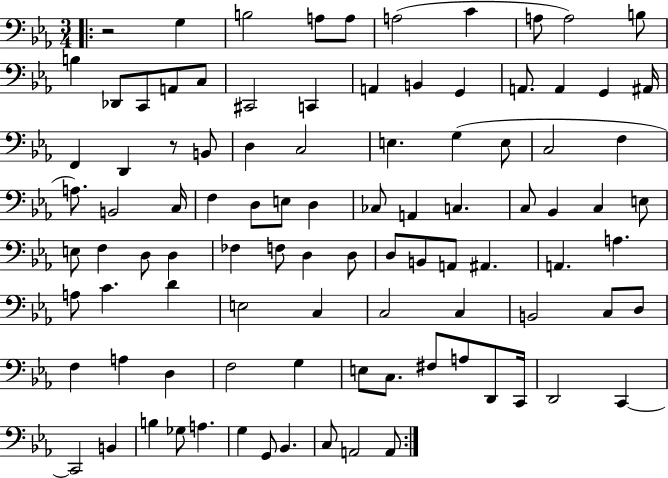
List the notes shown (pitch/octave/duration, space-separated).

R/h G3/q B3/h A3/e A3/e A3/h C4/q A3/e A3/h B3/e B3/q Db2/e C2/e A2/e C3/e C#2/h C2/q A2/q B2/q G2/q A2/e. A2/q G2/q A#2/s F2/q D2/q R/e B2/e D3/q C3/h E3/q. G3/q E3/e C3/h F3/q A3/e. B2/h C3/s F3/q D3/e E3/e D3/q Cb3/e A2/q C3/q. C3/e Bb2/q C3/q E3/e E3/e F3/q D3/e D3/q Fb3/q F3/e D3/q D3/e D3/e B2/e A2/e A#2/q. A2/q. A3/q. A3/e C4/q. D4/q E3/h C3/q C3/h C3/q B2/h C3/e D3/e F3/q A3/q D3/q F3/h G3/q E3/e C3/e. F#3/e A3/e D2/e C2/s D2/h C2/q C2/h B2/q B3/q Gb3/e A3/q. G3/q G2/e Bb2/q. C3/e A2/h A2/e